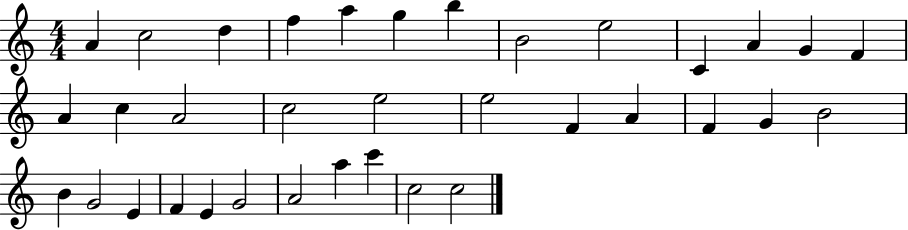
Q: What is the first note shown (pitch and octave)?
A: A4